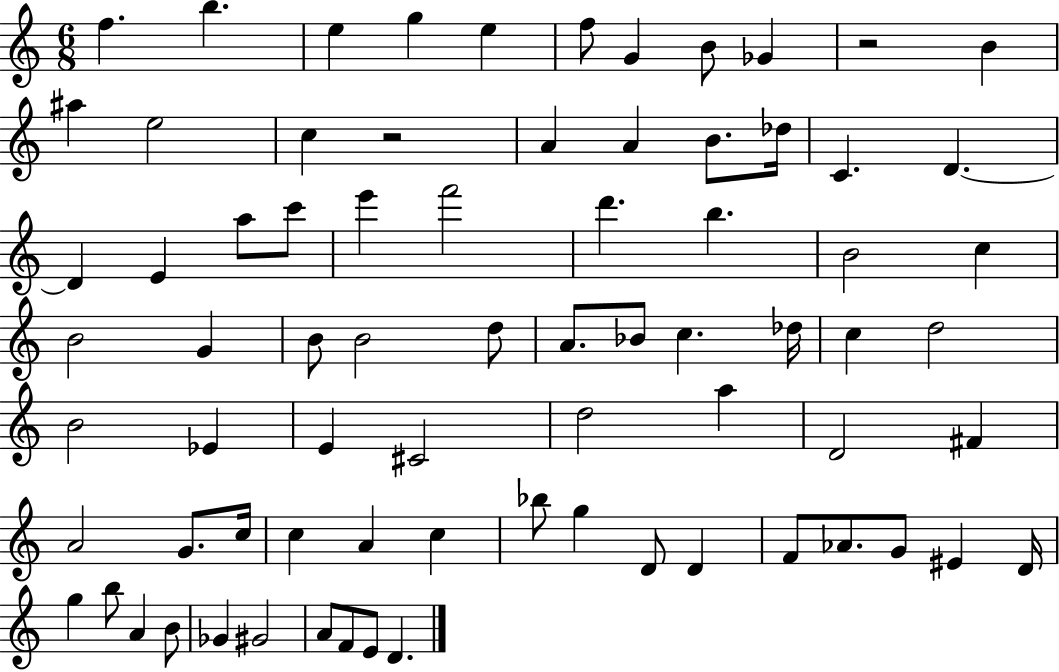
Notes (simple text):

F5/q. B5/q. E5/q G5/q E5/q F5/e G4/q B4/e Gb4/q R/h B4/q A#5/q E5/h C5/q R/h A4/q A4/q B4/e. Db5/s C4/q. D4/q. D4/q E4/q A5/e C6/e E6/q F6/h D6/q. B5/q. B4/h C5/q B4/h G4/q B4/e B4/h D5/e A4/e. Bb4/e C5/q. Db5/s C5/q D5/h B4/h Eb4/q E4/q C#4/h D5/h A5/q D4/h F#4/q A4/h G4/e. C5/s C5/q A4/q C5/q Bb5/e G5/q D4/e D4/q F4/e Ab4/e. G4/e E#4/q D4/s G5/q B5/e A4/q B4/e Gb4/q G#4/h A4/e F4/e E4/e D4/q.